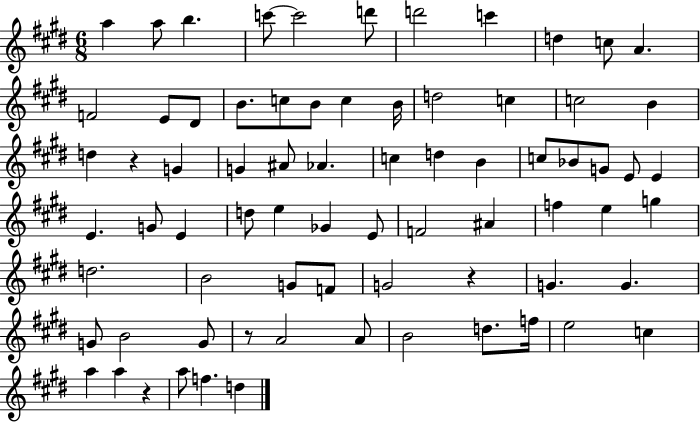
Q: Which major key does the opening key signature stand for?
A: E major